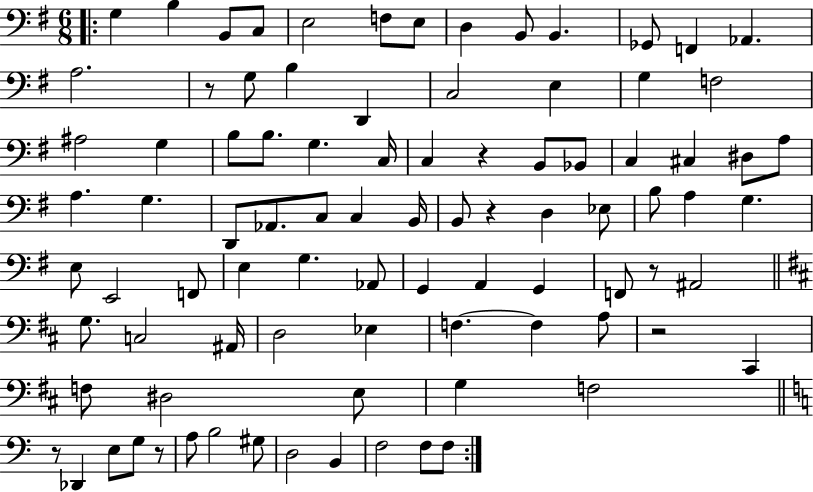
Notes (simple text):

G3/q B3/q B2/e C3/e E3/h F3/e E3/e D3/q B2/e B2/q. Gb2/e F2/q Ab2/q. A3/h. R/e G3/e B3/q D2/q C3/h E3/q G3/q F3/h A#3/h G3/q B3/e B3/e. G3/q. C3/s C3/q R/q B2/e Bb2/e C3/q C#3/q D#3/e A3/e A3/q. G3/q. D2/e Ab2/e. C3/e C3/q B2/s B2/e R/q D3/q Eb3/e B3/e A3/q G3/q. E3/e E2/h F2/e E3/q G3/q. Ab2/e G2/q A2/q G2/q F2/e R/e A#2/h G3/e. C3/h A#2/s D3/h Eb3/q F3/q. F3/q A3/e R/h C#2/q F3/e D#3/h E3/e G3/q F3/h R/e Db2/q E3/e G3/e R/e A3/e B3/h G#3/e D3/h B2/q F3/h F3/e F3/e